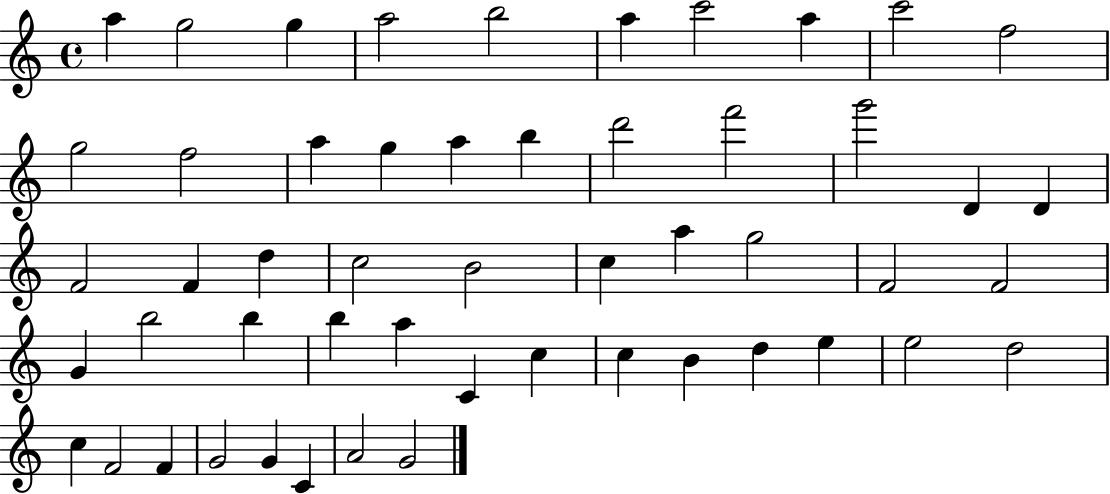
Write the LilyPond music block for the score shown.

{
  \clef treble
  \time 4/4
  \defaultTimeSignature
  \key c \major
  a''4 g''2 g''4 | a''2 b''2 | a''4 c'''2 a''4 | c'''2 f''2 | \break g''2 f''2 | a''4 g''4 a''4 b''4 | d'''2 f'''2 | g'''2 d'4 d'4 | \break f'2 f'4 d''4 | c''2 b'2 | c''4 a''4 g''2 | f'2 f'2 | \break g'4 b''2 b''4 | b''4 a''4 c'4 c''4 | c''4 b'4 d''4 e''4 | e''2 d''2 | \break c''4 f'2 f'4 | g'2 g'4 c'4 | a'2 g'2 | \bar "|."
}